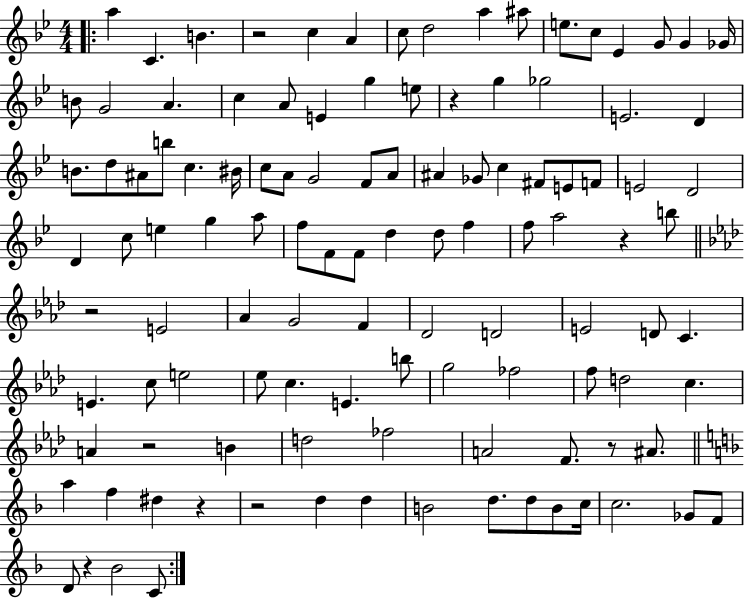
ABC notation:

X:1
T:
M:4/4
L:1/8
K:Bb
|: a2 C3 =B3 | z4 c2 A2 | c d4 a2 ^a | =e3/2 c _E2 G G2 _G/2 |
=B G4 A3 | c2 A =E2 g2 =e | z2 g2 _g4 | =E6 D2 |
=B3/2 d ^A =b c3 ^B/2 | c A G4 F A | ^A2 _G c2 ^F =E =F | =E4 D4 |
D2 c =e2 g2 a | f F F d2 d f2 | f a4 z2 =b ||
K:Ab
z4 =E4 | A2 G4 F2 | D4 =D4 | =E4 =D C3 |
=E3 c =e4 | e c3 =E3 =b | g4 _f4 | f =d4 c3 |
=A2 z4 =B2 | =d4 _f4 | =A4 F3/2 z ^A3/2 ||
K:Dm
a2 f2 ^d2 z2 | z4 d2 d2 | =B4 d3/2 d =B c/2 | c6 _G F |
D z2 B4 C :|